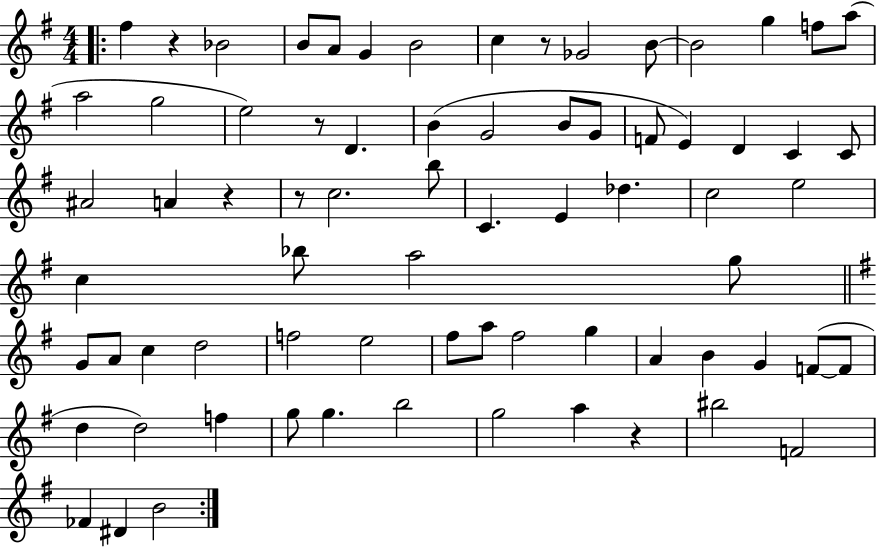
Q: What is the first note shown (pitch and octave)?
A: F#5